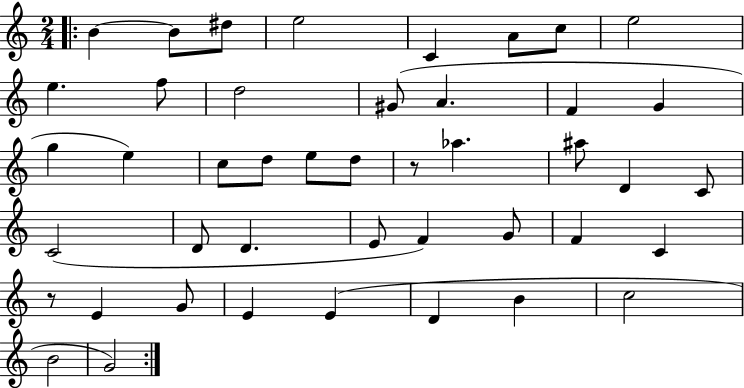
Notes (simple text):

B4/q B4/e D#5/e E5/h C4/q A4/e C5/e E5/h E5/q. F5/e D5/h G#4/e A4/q. F4/q G4/q G5/q E5/q C5/e D5/e E5/e D5/e R/e Ab5/q. A#5/e D4/q C4/e C4/h D4/e D4/q. E4/e F4/q G4/e F4/q C4/q R/e E4/q G4/e E4/q E4/q D4/q B4/q C5/h B4/h G4/h